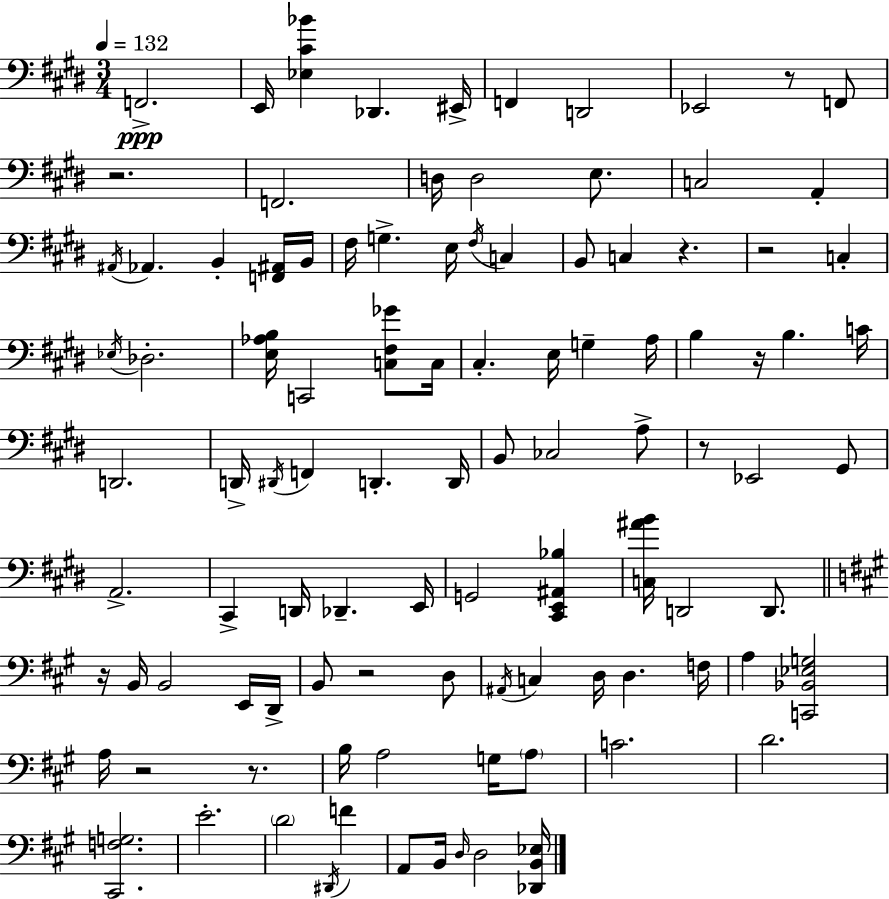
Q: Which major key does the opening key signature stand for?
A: E major